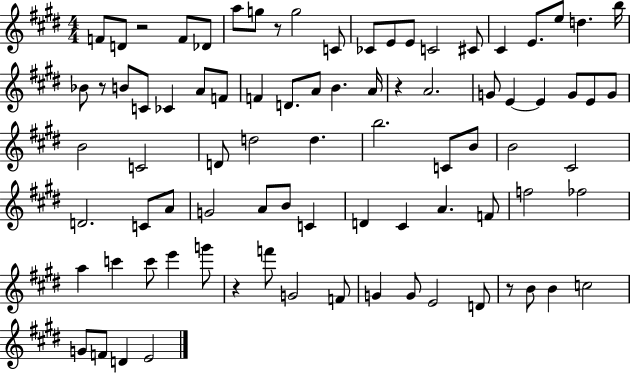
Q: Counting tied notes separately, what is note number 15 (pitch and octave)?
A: E4